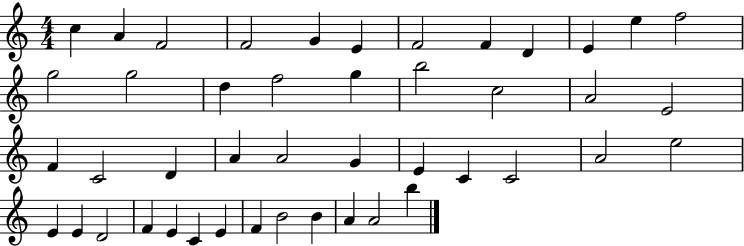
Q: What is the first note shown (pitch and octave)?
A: C5